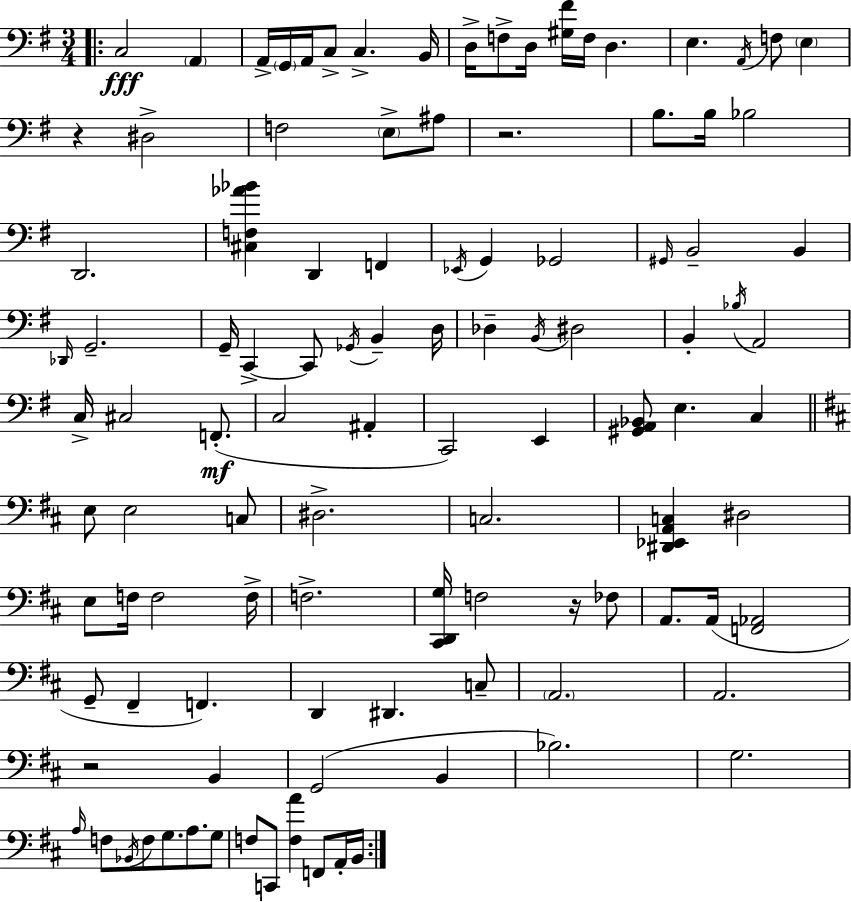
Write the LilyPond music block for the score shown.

{
  \clef bass
  \numericTimeSignature
  \time 3/4
  \key e \minor
  \repeat volta 2 { \bar ".|:" c2\fff \parenthesize a,4 | a,16-> \parenthesize g,16 a,16 c8-> c4.-> b,16 | d16-> f8-> d16 <gis fis'>16 f16 d4. | e4. \acciaccatura { a,16 } f8 \parenthesize e4 | \break r4 dis2-> | f2 \parenthesize e8-> ais8 | r2. | b8. b16 bes2 | \break d,2. | <cis f aes' bes'>4 d,4 f,4 | \acciaccatura { ees,16 } g,4 ges,2 | \grace { gis,16 } b,2-- b,4 | \break \grace { des,16 } g,2.-- | g,16-- c,4->~ c,8 \acciaccatura { ges,16 } b,4-- d16 | des4-- \acciaccatura { b,16 } dis2 | b,4-. \acciaccatura { bes16 } a,2 | \break c16-> cis2 f,8.-.(\mf | c2 ais,4-. | c,2) e,4 | <gis, a, bes,>8 e4. c4 | \break \bar "||" \break \key d \major e8 e2 c8 | dis2.-> | c2. | <dis, ees, a, c>4 dis2 | \break e8 f16 f2 f16-> | f2.-> | <cis, d, g>16 f2 r16 fes8 | a,8. a,16( <f, aes,>2 | \break g,8-- fis,4-- f,4.) | d,4 dis,4. c8-- | \parenthesize a,2. | a,2. | \break r2 b,4 | g,2( b,4 | bes2.) | g2. | \break \grace { a16 } f8 \acciaccatura { bes,16 } f8 g8. a8. g8 | f8 c,8 <f a'>4 f,8 a,16-. b,16 | }
}